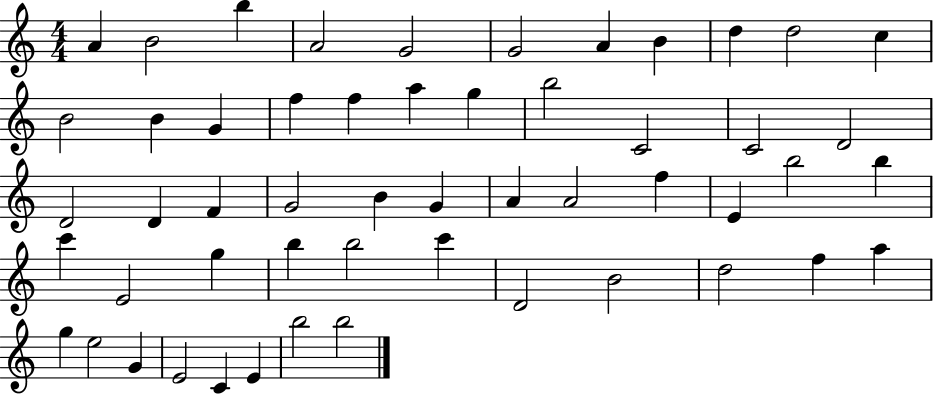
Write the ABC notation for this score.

X:1
T:
M:4/4
L:1/8
K:C
A2 B4 b2 | A4 G4 | G4 A2 B2 | d2 d4 c2 |
B4 B2 G2 | f2 f2 a2 g2 | b4 C4 | C4 D4 |
D4 D2 F2 | G4 B2 G2 | A2 A4 f2 | E2 b4 b2 |
c'2 E4 g2 | b2 b4 c'2 | D4 B4 | d4 f2 a2 |
g2 e4 G2 | E4 C2 E2 | b4 b4 |]